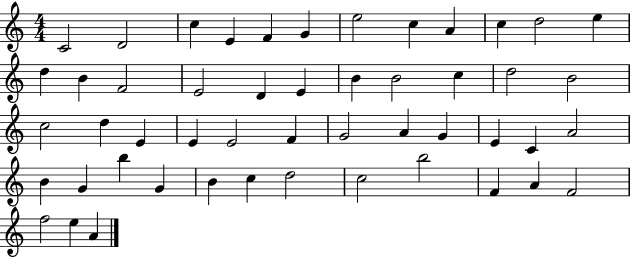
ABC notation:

X:1
T:
M:4/4
L:1/8
K:C
C4 D4 | c2 E2 F2 G2 | e4 c2 A2 | c2 d4 e2 |
d2 B2 F4 | E4 D2 E2 | B2 B4 c2 | d4 B4 |
c4 d2 E2 | E2 E4 F2 | G4 A2 G2 | E2 C2 A4 |
B2 G2 b2 G2 | B2 c2 d4 | c4 b4 | F2 A2 F4 |
f4 e2 A2 |]